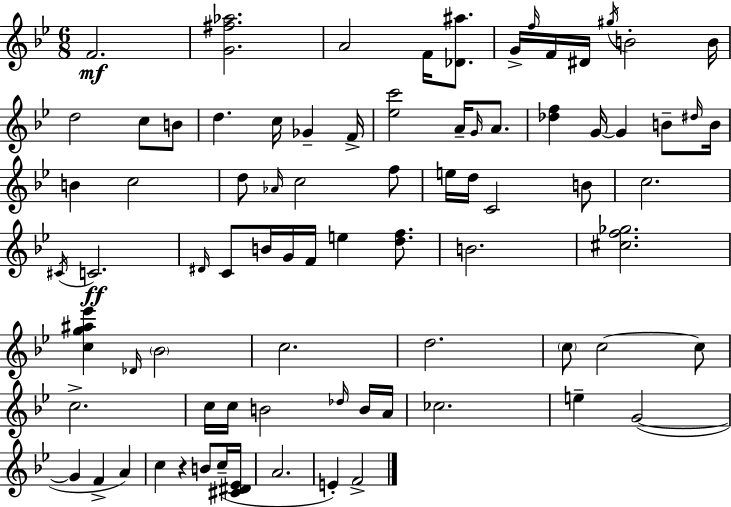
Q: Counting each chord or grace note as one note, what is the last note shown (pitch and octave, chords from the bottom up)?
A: F4